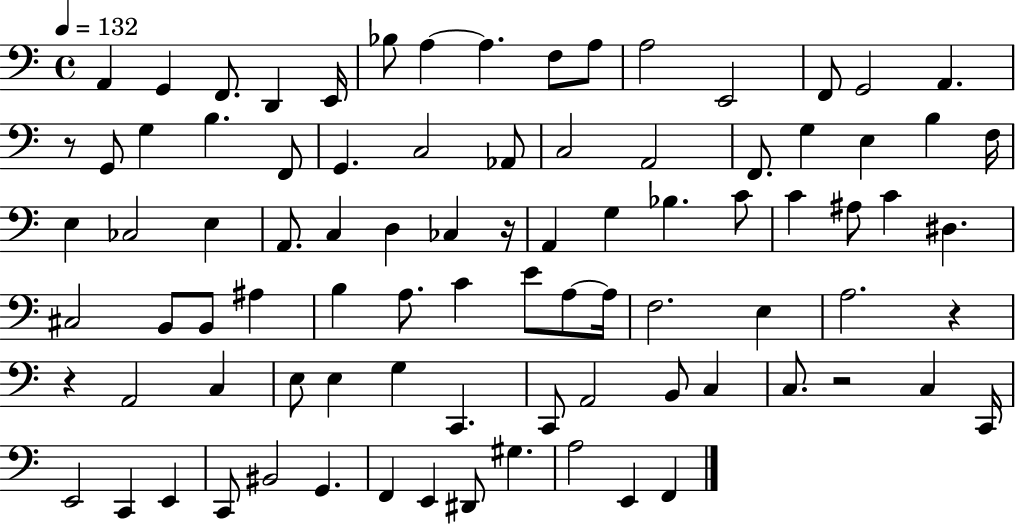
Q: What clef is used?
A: bass